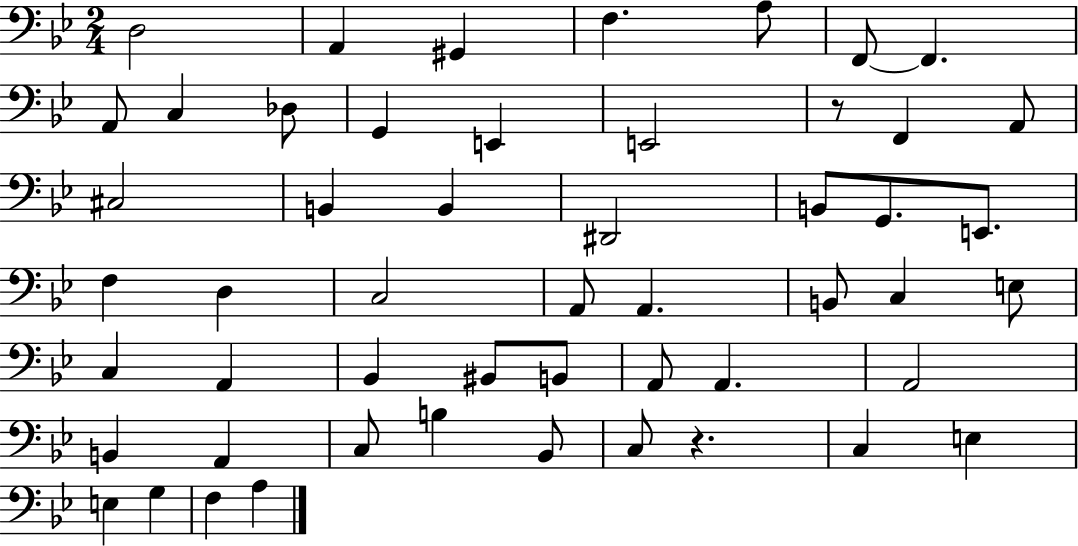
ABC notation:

X:1
T:
M:2/4
L:1/8
K:Bb clef=bass
D,4 | A,,2 ^G,,2 | F,3 A, | F,,- F,,3 |
A,, C,2 _D, | G,,2 =E,,2 | =E,,4 | z F,,2 A,, |
^C,4 | =B,,2 =B,,2 | ^D,,4 | =B,, G,,3/2 =E,,3/2 |
F,2 D,2 | C,4 | A,, A,,3 | =B,, C,2 =E, |
C,2 A,,2 | B,,2 ^B,, =B,, | A,, A,,3 | A,,4 |
=B,,2 A,,2 | C, =B,2 _B,, | C, z3 | C,2 =E,2 |
=E,2 G,2 | F,2 A,2 |]